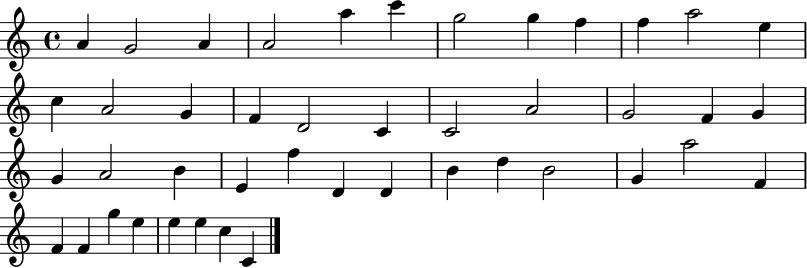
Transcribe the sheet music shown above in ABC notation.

X:1
T:
M:C
L:1/8
K:C
A2 G4 A2 | A4 a2 c'2 | g4 g2 f2 | f2 a4 e2 |
c2 A4 G2 | F2 D4 C2 | C4 A4 | G4 F2 G2 |
G2 A4 B2 | E2 f2 D2 D2 | B2 d2 B4 | G2 a4 F2 |
F2 F2 g2 e2 | e2 e2 c2 C2 |]